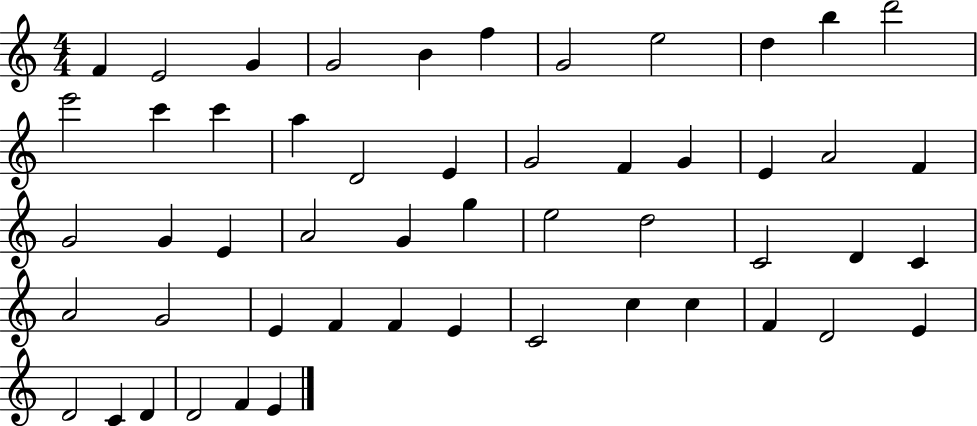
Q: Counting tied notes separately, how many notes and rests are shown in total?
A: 52